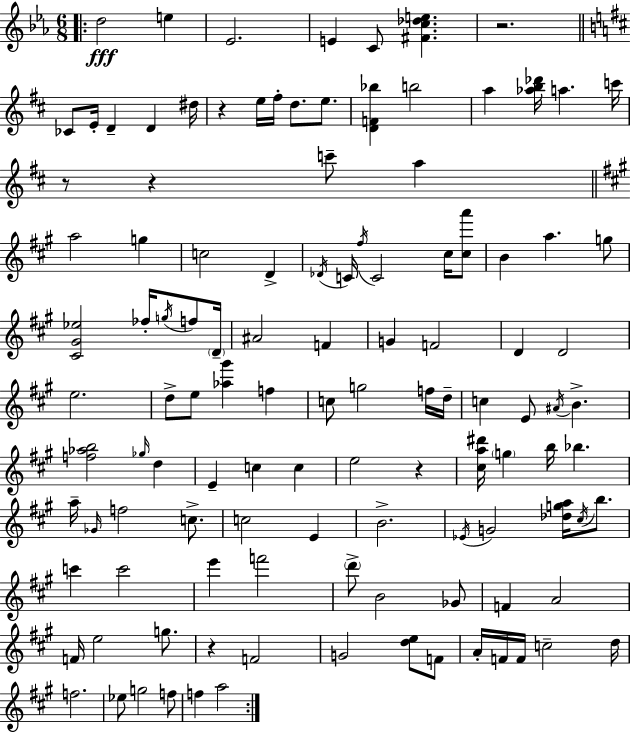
X:1
T:
M:6/8
L:1/8
K:Cm
|: !fff!d4 =e2 | E6 | =E2 C [^Fc_d=e]3 | z6 ||
K:D
_C .E/2 !tenuto!D2 D2 ^d/2 | z2 e/2 .f/2 d3/2 e3/2 | [D=F_b]2 =b4 | a2 [_ab_d']/2 =a3 =c'/2 |
z z2 !tenuto!=c' a2 ||
K:A
a4 =g2 | =c4 !accent!D2 | {/_D/2} =C/2 {/f/2} =C4 ^c/2 [^ca'] | B2 a3 =g |
[CG_e]4 ._f/2 {/=g/2} =f !tenuto!D/2 | ^A4 =F2 | =G2 =F4 | D2 D4 |
e6 | !accent!d e [_ag']2 =f2 | =c =g4 =f/2 !tenuto!d/2 | =c2 E {/^A/2} !accent!B3 |
[=f_ab]4 {_g/2} d2 | !tenuto!E2 =c2 =c2 | e4 z2 | [ca^d']/2 =g2 b/2 _b3 |
!tenuto!a/2 {_G/2} =f4 !accent!=c3/2 | =c4 E2 | !accent!B6 | {/_E/2} =G4 [_d=ga]/2 {/c/2} b3/2 |
=c'2 =c'4 | e'2 =f'4 | !accent!d' B4 _G | =F2 A4 |
=F/2 e4 =g3/2 | z2 =F4 | =G4 [de] =F | .A/2 =F/2 =F/2 !tenuto!=c4 d/2 |
=f6 | _e =g4 =f | =f2 a4 :|